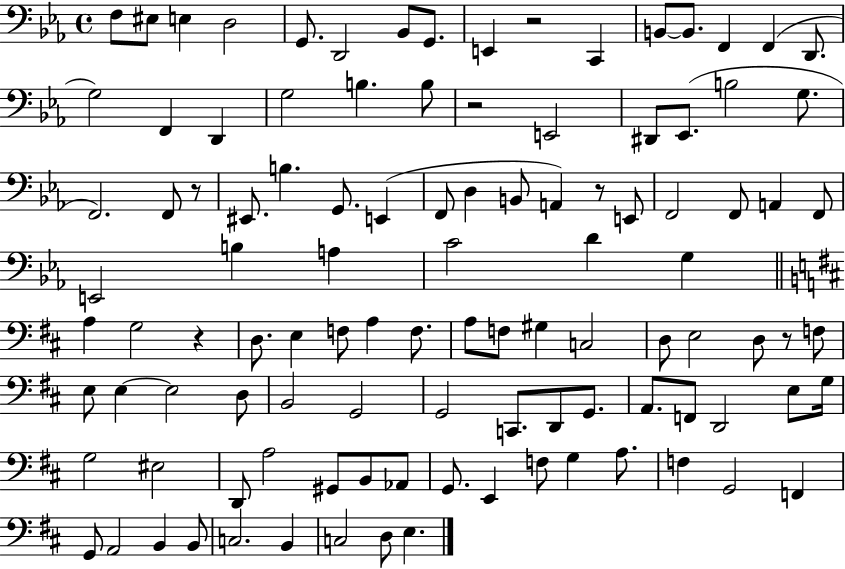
{
  \clef bass
  \time 4/4
  \defaultTimeSignature
  \key ees \major
  f8 eis8 e4 d2 | g,8. d,2 bes,8 g,8. | e,4 r2 c,4 | b,8~ b,8. f,4 f,4( d,8. | \break g2) f,4 d,4 | g2 b4. b8 | r2 e,2 | dis,8 ees,8.( b2 g8. | \break f,2.) f,8 r8 | eis,8. b4. g,8. e,4( | f,8 d4 b,8 a,4) r8 e,8 | f,2 f,8 a,4 f,8 | \break e,2 b4 a4 | c'2 d'4 g4 | \bar "||" \break \key d \major a4 g2 r4 | d8. e4 f8 a4 f8. | a8 f8 gis4 c2 | d8 e2 d8 r8 f8 | \break e8 e4~ e2 d8 | b,2 g,2 | g,2 c,8. d,8 g,8. | a,8. f,8 d,2 e8 g16 | \break g2 eis2 | d,8 a2 gis,8 b,8 aes,8 | g,8. e,4 f8 g4 a8. | f4 g,2 f,4 | \break g,8 a,2 b,4 b,8 | c2. b,4 | c2 d8 e4. | \bar "|."
}